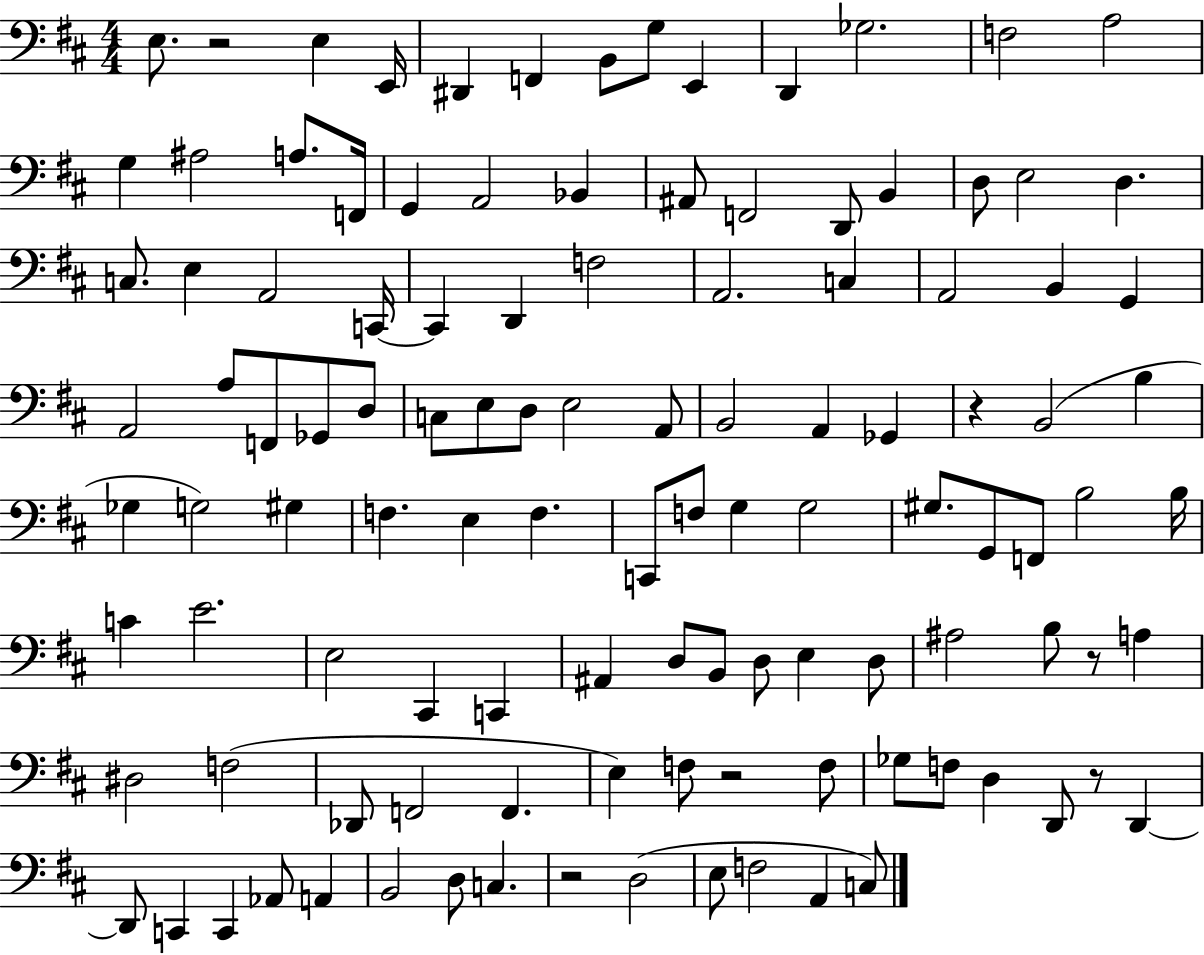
X:1
T:
M:4/4
L:1/8
K:D clef=bass
E,3/2 z4 E,2 E,,/2 | ^D,,2 =F,,2 B,, G, E,,2 | D,,2 _G,6 | =F,4 A,4 |
G,2 ^A,4 =A,3/2 =F,,/2 | G,,2 A,,4 _B,,2 | ^A,, =F,,4 D,, B,,2 | D, E,4 D,3 |
=C,3/2 E,2 A,,4 =C,,/2- | =C,,2 D,,2 =F,4 | A,,6 =C,2 | A,,4 B,,2 G,,2 |
A,,4 A, =F,, _G,, D, | =C, E, D, E,4 A,, | B,,4 A,,2 _G,,2 | z2 (B,,4 B,2 |
_G,2 =G,4) ^G,2 | =F,3 E,2 =F,3 | =C,, =F, G,2 G,4 | ^G,3/2 =G,, =F,, B,4 B,/2 |
=C2 E6 | E,4 C,,2 =C,,2 | ^A,,2 D, B,, D, E,2 D, | ^A,4 B, z =A,2 |
^D,4 (=F,4 | _D,, =F,,4 =F,,3 | E,2) =F, z4 =F, | _G, =F, D,2 D,, z D,,2- |
D,, =C,,2 =C,,2 _A,, =A,,2 | B,,4 D, =C,3 | z4 (D,4 | E, =F,4 A,,2 =C,) |]